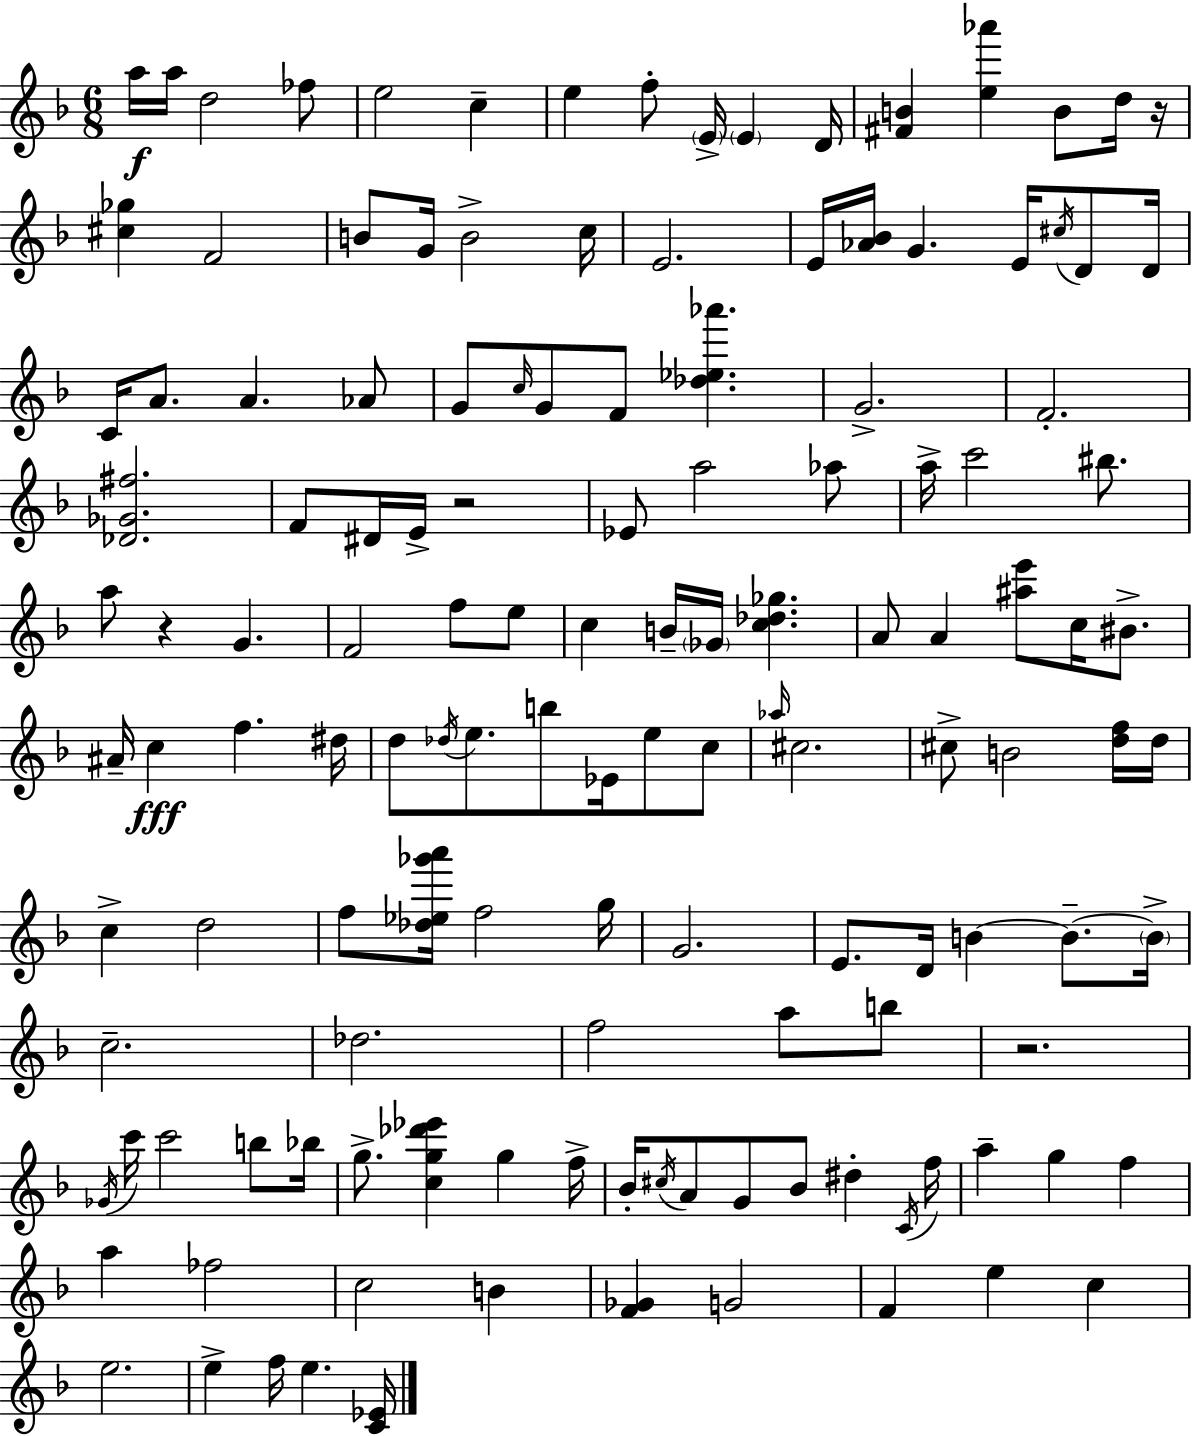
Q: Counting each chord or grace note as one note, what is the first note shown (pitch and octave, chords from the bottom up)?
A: A5